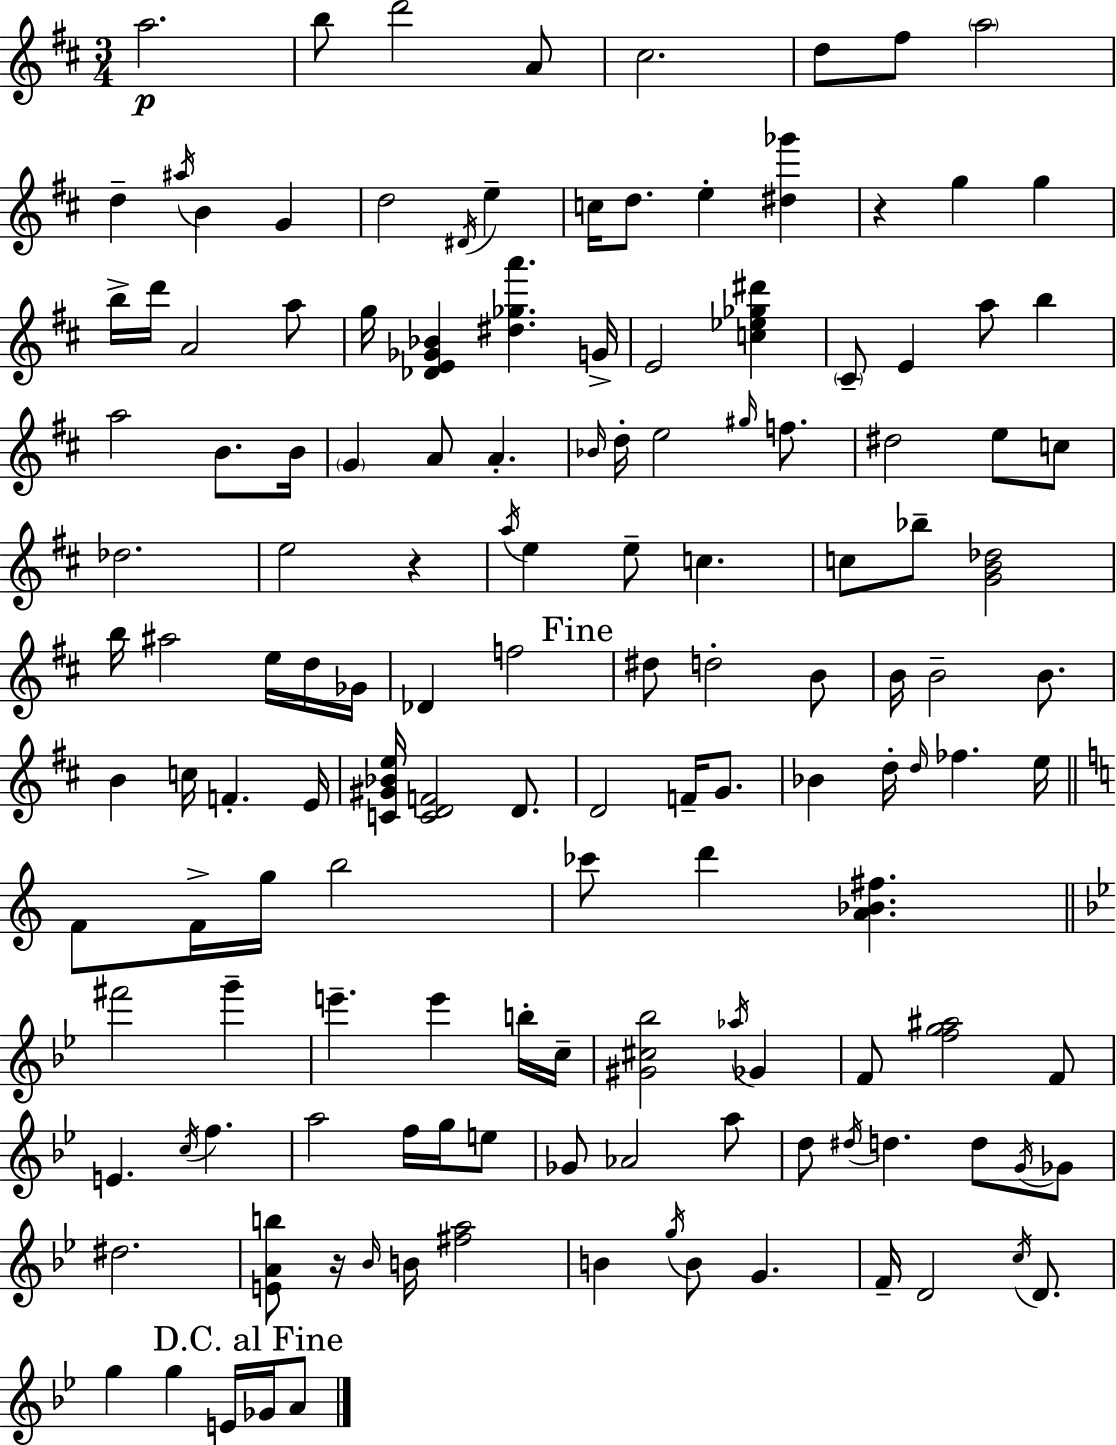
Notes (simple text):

A5/h. B5/e D6/h A4/e C#5/h. D5/e F#5/e A5/h D5/q {A#5/s} B4/q G4/q D5/h {D#4/s} E5/q C5/s D5/e. E5/q [D#5,Gb6]/q R/q G5/q G5/q B5/s D6/s A4/h A5/e G5/s [Db4,E4,Gb4,Bb4]/q [D#5,Gb5,A6]/q. G4/s E4/h [C5,Eb5,Gb5,D#6]/q C#4/e E4/q A5/e B5/q A5/h B4/e. B4/s G4/q A4/e A4/q. {Bb4/s} D5/s E5/h {G#5/s} F5/e. D#5/h E5/e C5/e Db5/h. E5/h R/q {A5/s} E5/q E5/e C5/q. C5/e Bb5/e [G4,B4,Db5]/h B5/s A#5/h E5/s D5/s Gb4/s Db4/q F5/h D#5/e D5/h B4/e B4/s B4/h B4/e. B4/q C5/s F4/q. E4/s [C4,G#4,Bb4,E5]/s [C4,D4,F4]/h D4/e. D4/h F4/s G4/e. Bb4/q D5/s {D5/s} Fb5/q. E5/s F4/e F4/s G5/s B5/h Cb6/e D6/q [A4,Bb4,F#5]/q. F#6/h G6/q E6/q. E6/q B5/s C5/s [G#4,C#5,Bb5]/h {Ab5/s} Gb4/q F4/e [F5,G5,A#5]/h F4/e E4/q. {C5/s} F5/q. A5/h F5/s G5/s E5/e Gb4/e Ab4/h A5/e D5/e {D#5/s} D5/q. D5/e {G4/s} Gb4/e D#5/h. [E4,A4,B5]/e R/s {Bb4/s} B4/s [F#5,A5]/h B4/q {G5/s} B4/e G4/q. F4/s D4/h {C5/s} D4/e. G5/q G5/q E4/s Gb4/s A4/e